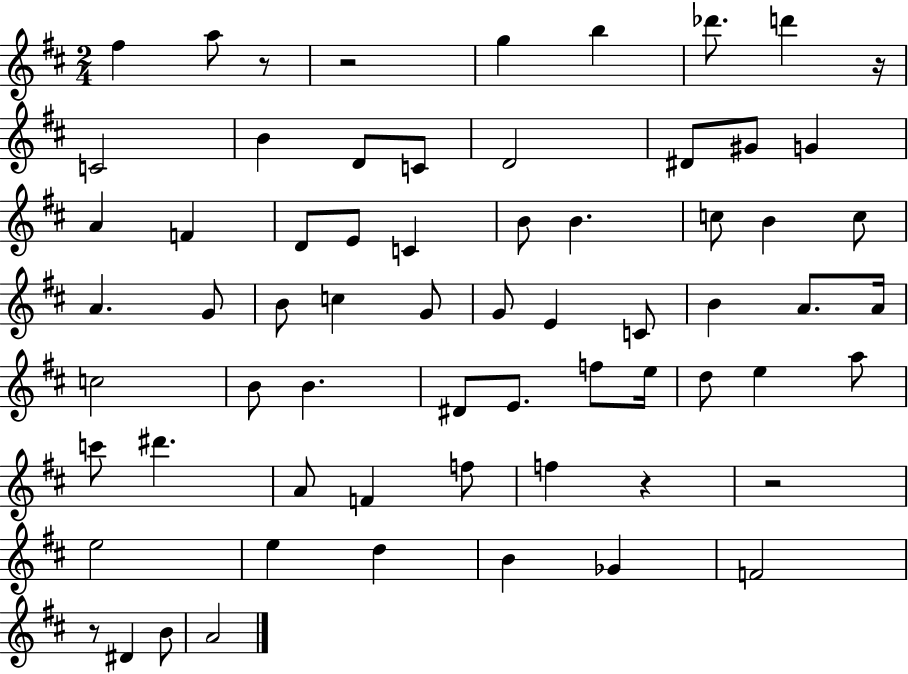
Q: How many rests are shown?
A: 6